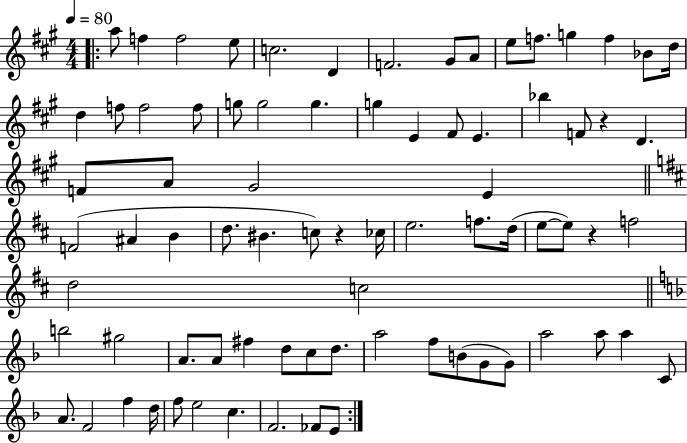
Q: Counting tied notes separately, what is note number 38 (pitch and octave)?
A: B#4